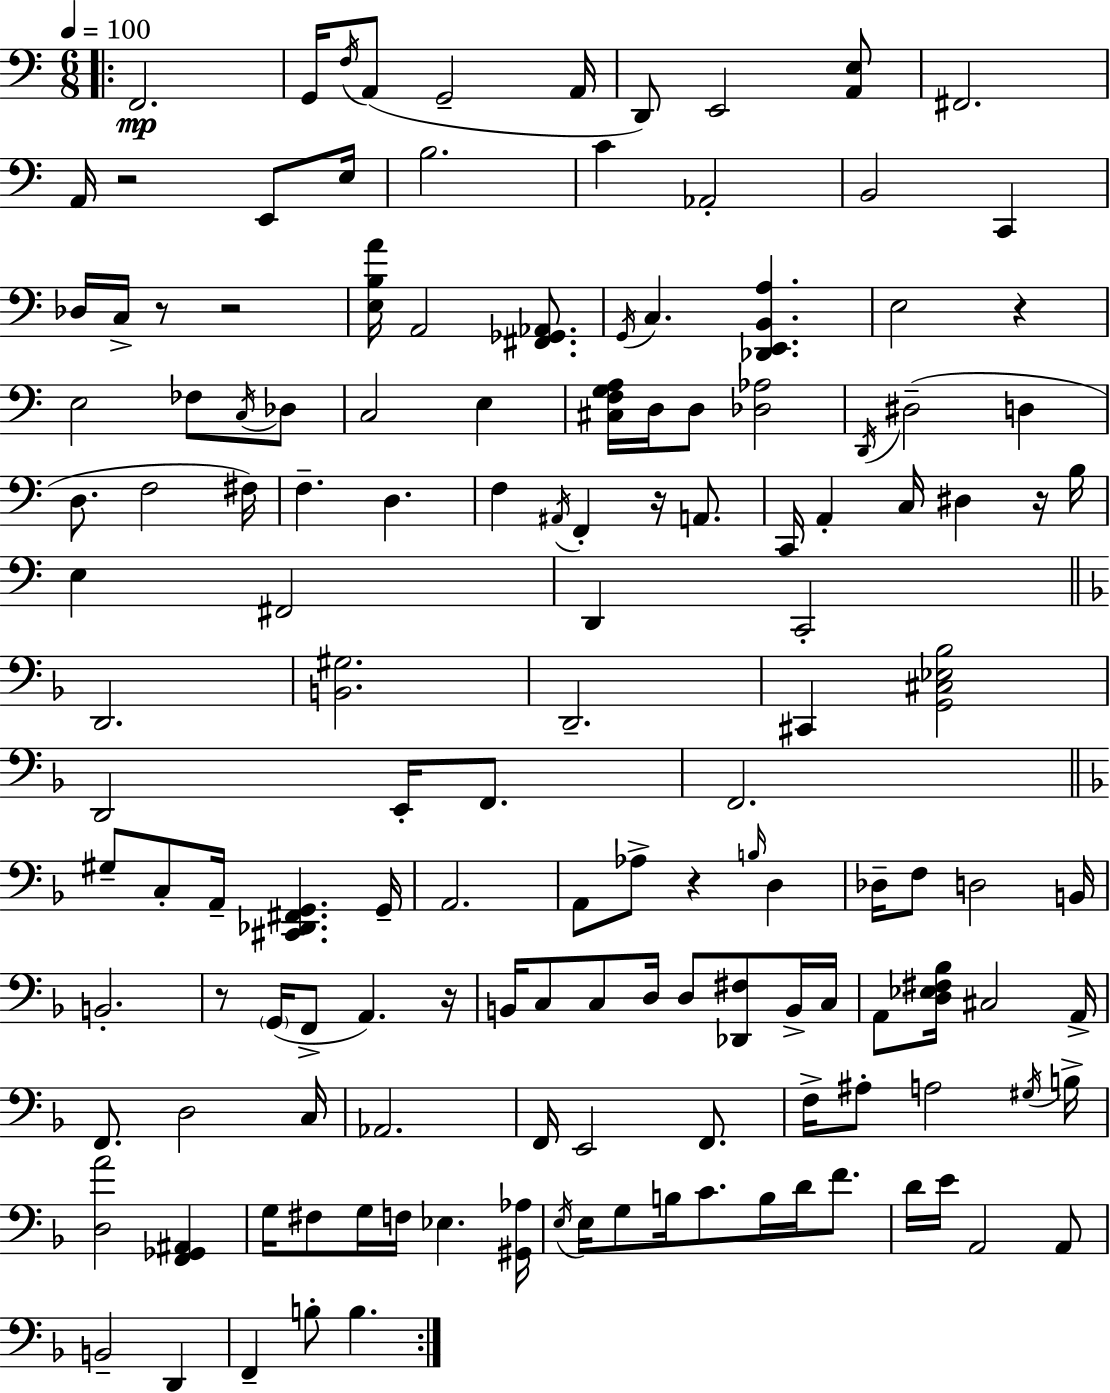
{
  \clef bass
  \numericTimeSignature
  \time 6/8
  \key a \minor
  \tempo 4 = 100
  \repeat volta 2 { \bar ".|:" f,2.\mp | g,16 \acciaccatura { f16 }( a,8 g,2-- a,16 | d,8) e,2 <a, e>8 | fis,2. | \break a,16 r2 e,8 e16 | b2. | c'4 aes,2-. | b,2 c,4 | \break des16 c16-> r8 r2 | <e b a'>16 a,2 <fis, ges, aes,>8. | \acciaccatura { g,16 } c4. <des, e, b, a>4. | e2 r4 | \break e2 fes8 \acciaccatura { c16 } des8 | c2 e4 | <cis f g a>16 d16 d8 <des aes>2 | \acciaccatura { d,16 }( dis2-- d4 | \break d8. f2 fis16) | f4.-- d4. | f4 \acciaccatura { ais,16 } f,4-. r16 a,8. | c,16 a,4-. c16 dis4 r16 b16 | \break e4 fis,2 | d,4 c,2-. | \bar "||" \break \key d \minor d,2. | <b, gis>2. | d,2.-- | cis,4 <g, cis ees bes>2 | \break d,2 e,16-. f,8. | f,2. | \bar "||" \break \key d \minor gis8-- c8-. a,16-- <cis, des, fis, g,>4. g,16-- | a,2. | a,8 aes8-> r4 \grace { b16 } d4 | des16-- f8 d2 b,16 | \break b,2.-. | r8 \parenthesize g,16( f,8-> a,4.) r16 | b,16 c8 c8 d16 d8 <des, fis>8 b,16-> c16 | a,8 <d ees fis bes>16 cis2 a,16-> | \break f,8. d2 c16 | aes,2. | f,16 e,2 f,8. | f16-> ais8-. a2 \acciaccatura { gis16 } b16-> | \break <d a'>2 <f, ges, ais,>4 | g16 fis8 g16 f16 ees4. <gis, aes>16 | \acciaccatura { e16 } e16 g8 b16 c'8. b16 d'16 f'8. | d'16 e'16 a,2 a,8 | \break b,2-- d,4 | f,4-- b8-. b4. | }
}